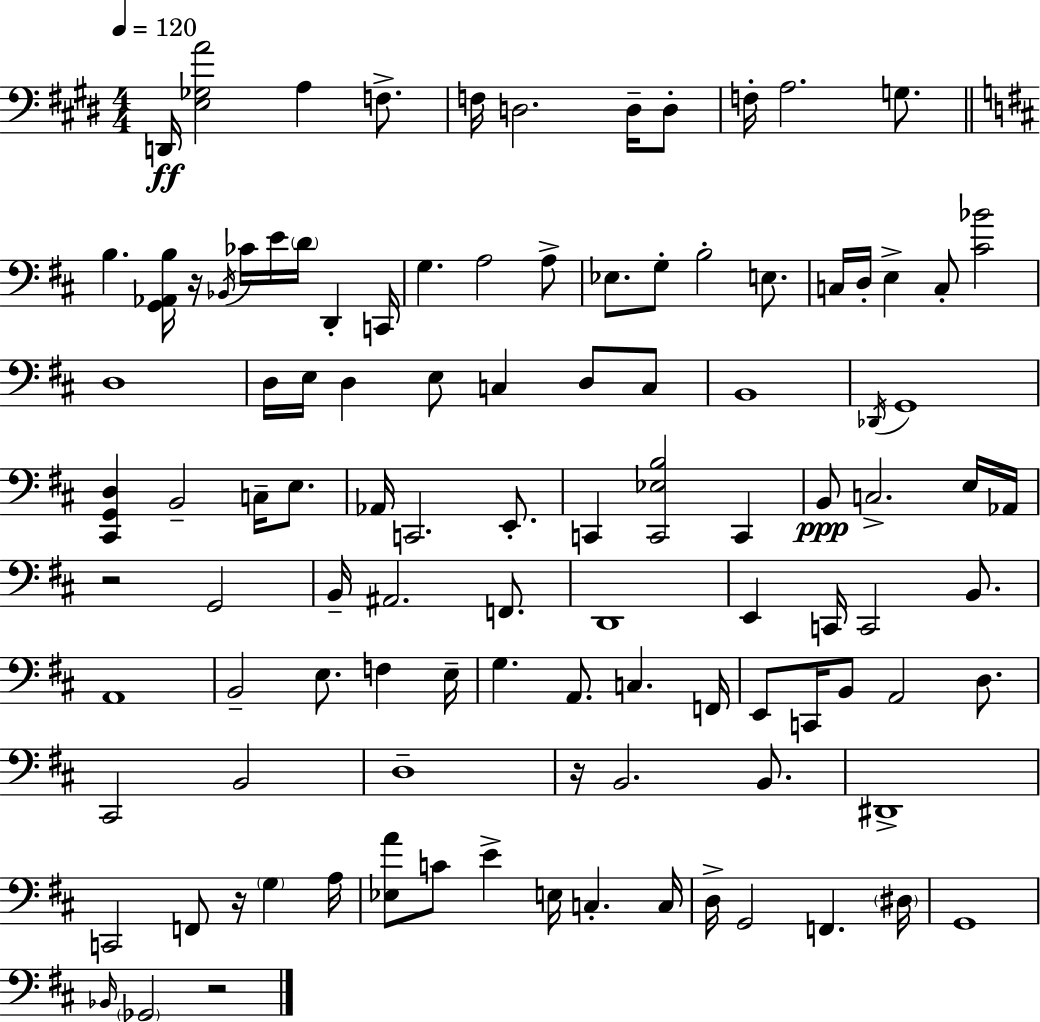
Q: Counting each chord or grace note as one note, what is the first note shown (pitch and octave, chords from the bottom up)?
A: D2